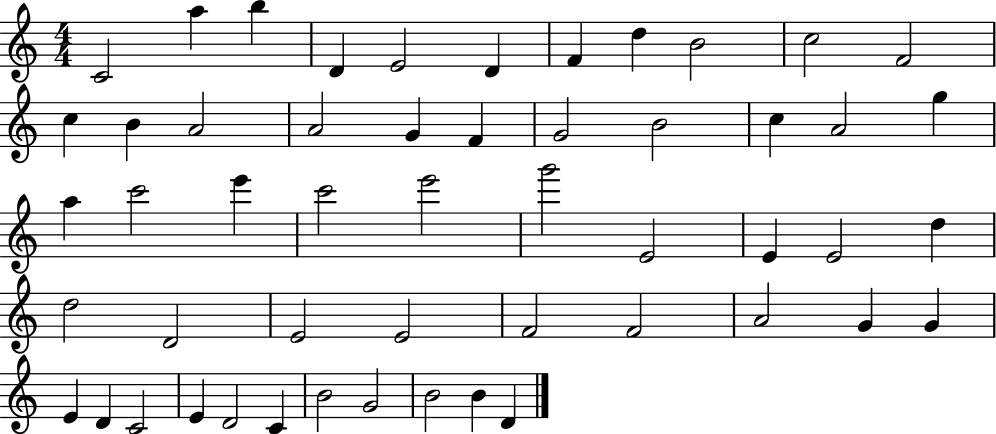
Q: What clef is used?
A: treble